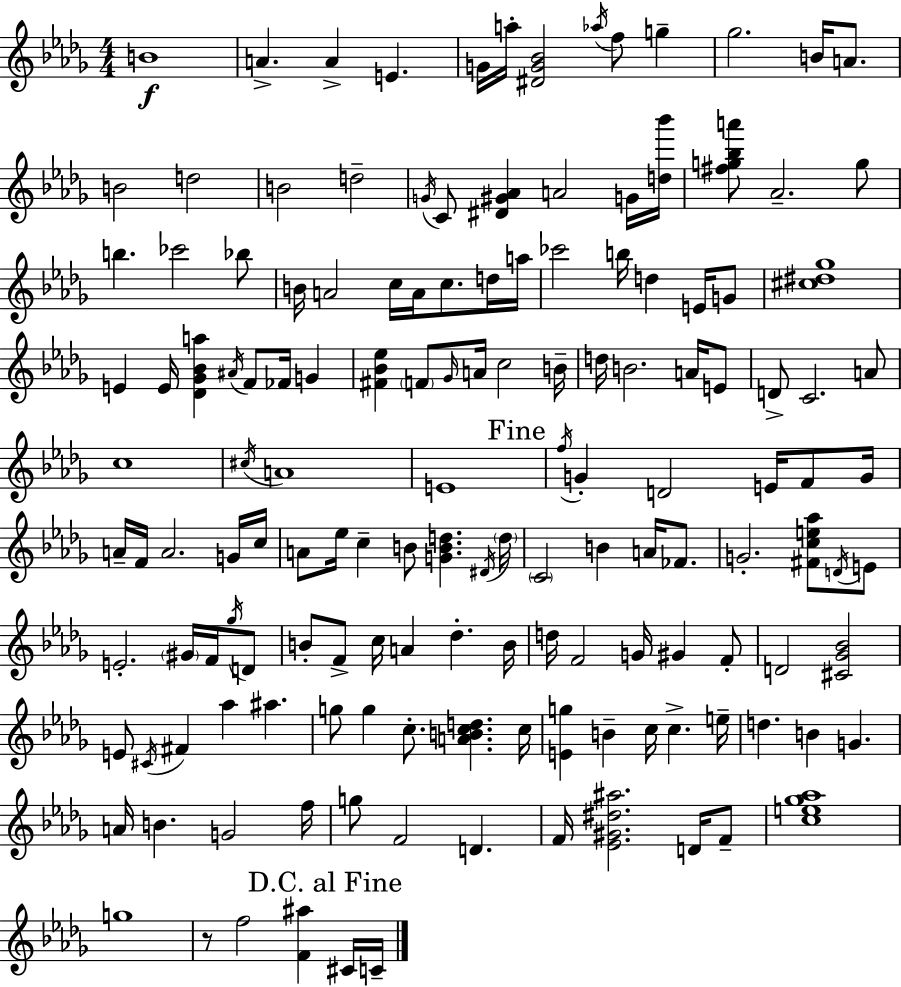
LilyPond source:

{
  \clef treble
  \numericTimeSignature
  \time 4/4
  \key bes \minor
  b'1\f | a'4.-> a'4-> e'4. | g'16 a''16-. <dis' g' bes'>2 \acciaccatura { aes''16 } f''8 g''4-- | ges''2. b'16 a'8. | \break b'2 d''2 | b'2 d''2-- | \acciaccatura { g'16 } c'8 <dis' gis' aes'>4 a'2 g'16 <d'' bes'''>16 | <fis'' g'' bes'' a'''>8 aes'2.-- g''8 | \break b''4. ces'''2 bes''8 | b'16 a'2 c''16 a'16 c''8. d''16 a''16 | ces'''2 b''16 d''4 e'16 g'8 | <cis'' dis'' ges''>1 | \break e'4 e'16 <des' ges' bes' a''>4 \acciaccatura { ais'16 } f'8 fes'16 g'4 | <fis' bes' ees''>4 \parenthesize f'8 \grace { ges'16 } a'16 c''2 b'16-- | d''16 b'2. a'16 e'8 | d'8-> c'2. a'8 | \break c''1 | \acciaccatura { cis''16 } a'1 | e'1 | \once \override Score.RehearsalMark.break-visibility = #begin-of-line-invisible \once \override Score.RehearsalMark.self-alignment-X = #RIGHT \mark "Fine" \acciaccatura { f''16 } g'4-. d'2 e'16 f'8 g'16 | \break a'16-- f'16 a'2. g'16 c''16 | a'8 ees''16 c''4-- b'8 <g' b' d''>4. \acciaccatura { dis'16 } \parenthesize d''16 | \parenthesize c'2 b'4 a'16 fes'8. | g'2.-. <fis' c'' e'' aes''>8 \acciaccatura { d'16 } e'8 | \break e'2.-. \parenthesize gis'16 f'16 \acciaccatura { ges''16 } d'8 | b'8-. f'8-> c''16 a'4 des''4.-. b'16 | d''16 f'2 g'16 gis'4 f'8-. | d'2 <cis' ges' bes'>2 | \break e'8 \acciaccatura { cis'16 } fis'4 aes''4 ais''4. | g''8 g''4 c''8.-. <a' b' c'' d''>4. c''16 | <e' g''>4 b'4-- c''16 c''4.-> e''16-- | d''4. b'4 g'4. | \break a'16 b'4. g'2 f''16 | g''8 f'2 d'4. | f'16 <ees' gis' dis'' ais''>2. d'16 f'8-- | <c'' e'' ges'' aes''>1 | \break g''1 | r8 f''2 <f' ais''>4 cis'16 c'16-- | \once \override Score.RehearsalMark.break-visibility = #begin-of-line-invisible \once \override Score.RehearsalMark.self-alignment-X = #RIGHT \mark "D.C. al Fine" \bar "|."
}